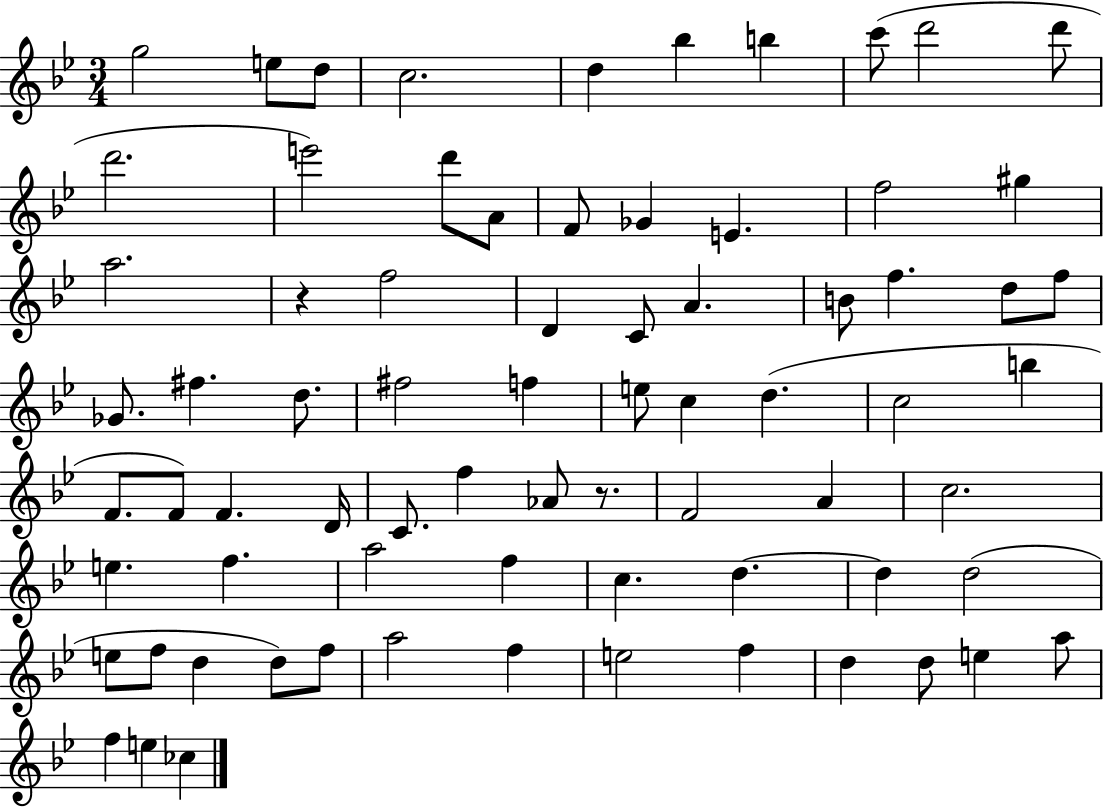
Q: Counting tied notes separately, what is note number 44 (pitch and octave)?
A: F5